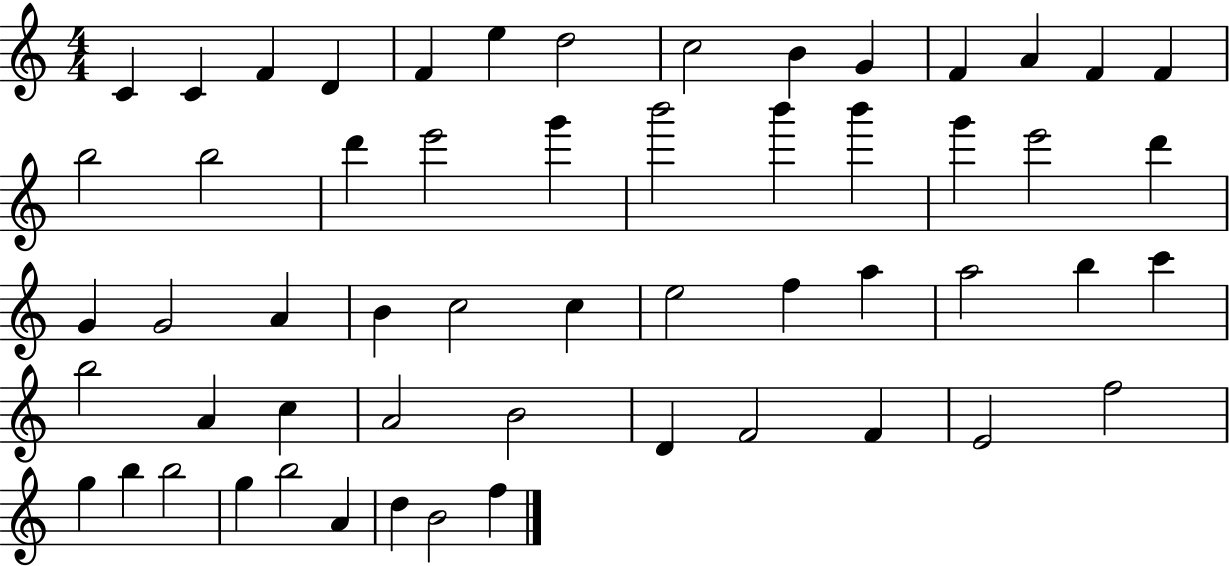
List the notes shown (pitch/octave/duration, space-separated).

C4/q C4/q F4/q D4/q F4/q E5/q D5/h C5/h B4/q G4/q F4/q A4/q F4/q F4/q B5/h B5/h D6/q E6/h G6/q B6/h B6/q B6/q G6/q E6/h D6/q G4/q G4/h A4/q B4/q C5/h C5/q E5/h F5/q A5/q A5/h B5/q C6/q B5/h A4/q C5/q A4/h B4/h D4/q F4/h F4/q E4/h F5/h G5/q B5/q B5/h G5/q B5/h A4/q D5/q B4/h F5/q